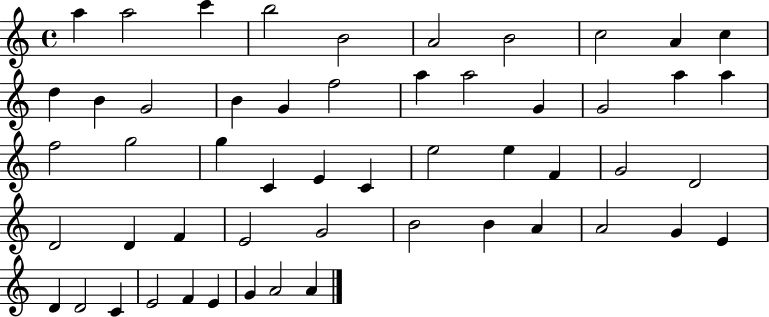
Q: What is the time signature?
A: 4/4